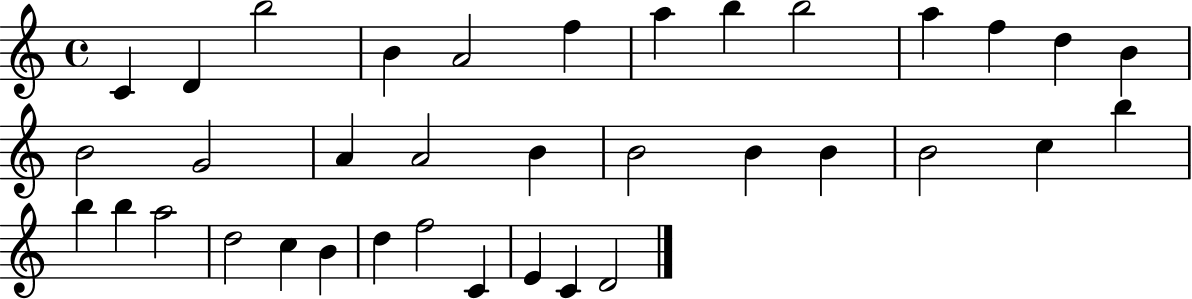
X:1
T:
M:C
L:1/8
K:C
C2 D2 b4 | B2 A4 f2 | a2 b2 b4 | a2 f2 d2 B2 |
B4 G4 | A2 A4 B2 | B4 B2 B2 | B4 c2 b2 |
b2 b2 a4 | d4 c2 B2 | d2 f4 C2 | E2 C2 D4 |]